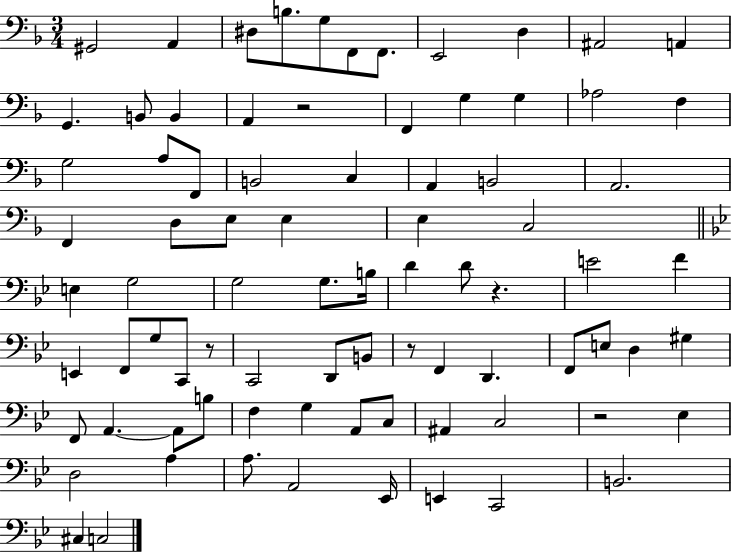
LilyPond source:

{
  \clef bass
  \numericTimeSignature
  \time 3/4
  \key f \major
  gis,2 a,4 | dis8 b8. g8 f,8 f,8. | e,2 d4 | ais,2 a,4 | \break g,4. b,8 b,4 | a,4 r2 | f,4 g4 g4 | aes2 f4 | \break g2 a8 f,8 | b,2 c4 | a,4 b,2 | a,2. | \break f,4 d8 e8 e4 | e4 c2 | \bar "||" \break \key g \minor e4 g2 | g2 g8. b16 | d'4 d'8 r4. | e'2 f'4 | \break e,4 f,8 g8 c,8 r8 | c,2 d,8 b,8 | r8 f,4 d,4. | f,8 e8 d4 gis4 | \break f,8 a,4.~ a,8 b8 | f4 g4 a,8 c8 | ais,4 c2 | r2 ees4 | \break d2 a4 | a8. a,2 ees,16 | e,4 c,2 | b,2. | \break cis4 c2 | \bar "|."
}